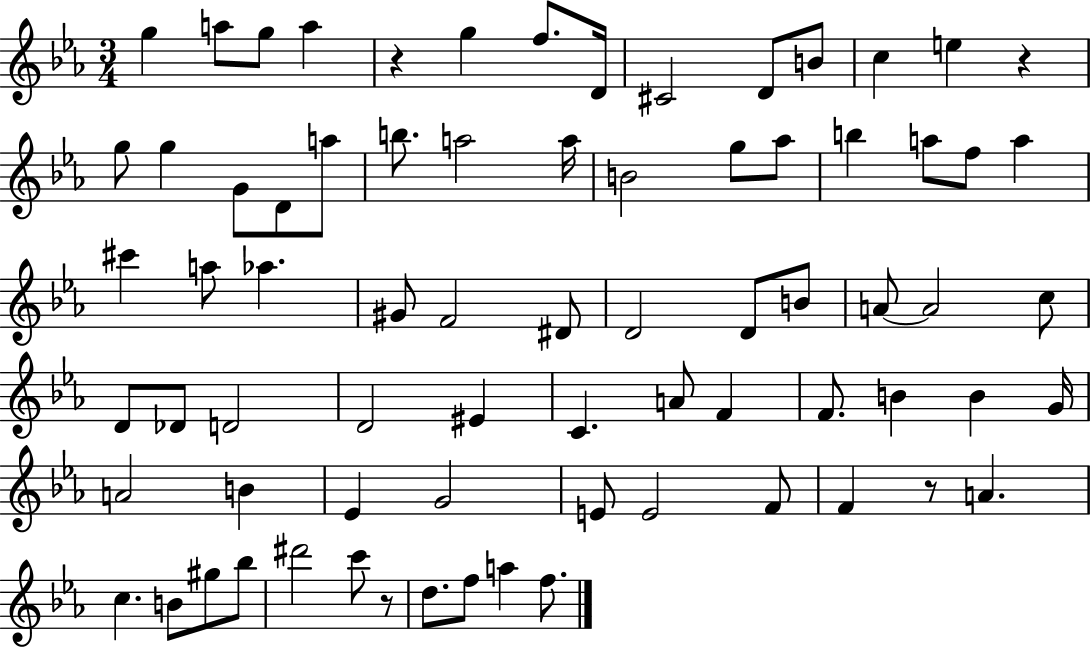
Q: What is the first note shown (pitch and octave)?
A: G5